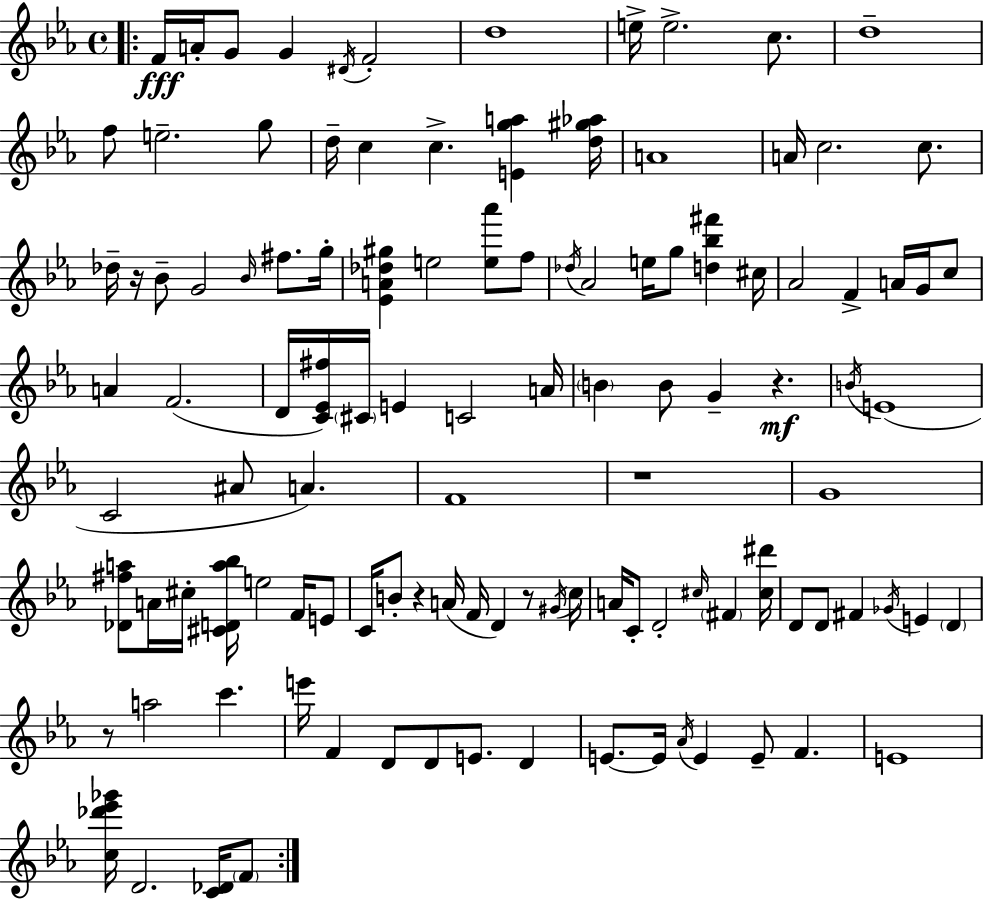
F4/s A4/s G4/e G4/q {D#4/s} F4/h D5/w E5/s E5/h. C5/e. D5/w F5/e E5/h. G5/e D5/s C5/q C5/q. [E4,G5,A5]/q [D5,G#5,Ab5]/s A4/w A4/s C5/h. C5/e. Db5/s R/s Bb4/e G4/h {Bb4/s} F#5/e. G5/s [Eb4,A4,Db5,G#5]/q E5/h [E5,Ab6]/e F5/e {Db5/s} Ab4/h E5/s G5/e [D5,Bb5,F#6]/q C#5/s Ab4/h F4/q A4/s G4/s C5/e A4/q F4/h. D4/s [C4,Eb4,F#5]/s C#4/s E4/q C4/h A4/s B4/q B4/e G4/q R/q. {B4/s} E4/w C4/h A#4/e A4/q. F4/w R/w G4/w [Db4,F#5,A5]/e A4/s C#5/s [C#4,D4,A5,Bb5]/s E5/h F4/s E4/e C4/s B4/e R/q A4/s F4/s D4/q R/e {G#4/s} C5/s A4/s C4/e D4/h {C#5/s} F#4/q [C#5,D#6]/s D4/e D4/e F#4/q {Gb4/s} E4/q D4/q R/e A5/h C6/q. E6/s F4/q D4/e D4/e E4/e. D4/q E4/e. E4/s {Ab4/s} E4/q E4/e F4/q. E4/w [C5,Db6,Eb6,Gb6]/s D4/h. [C4,Db4]/s F4/e